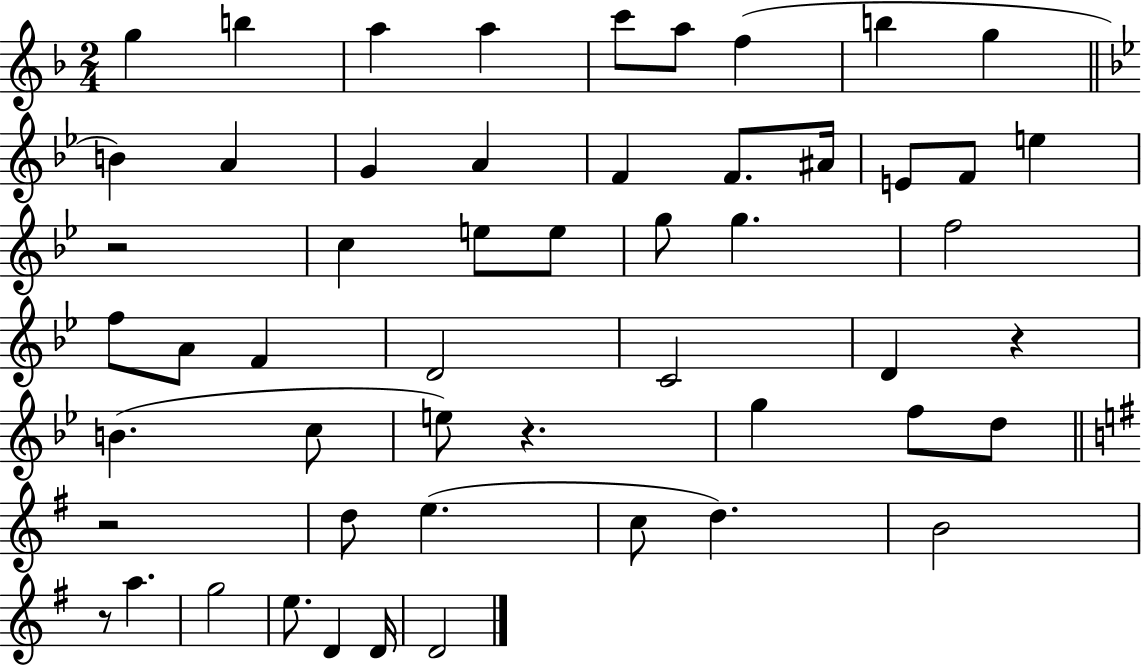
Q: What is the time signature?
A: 2/4